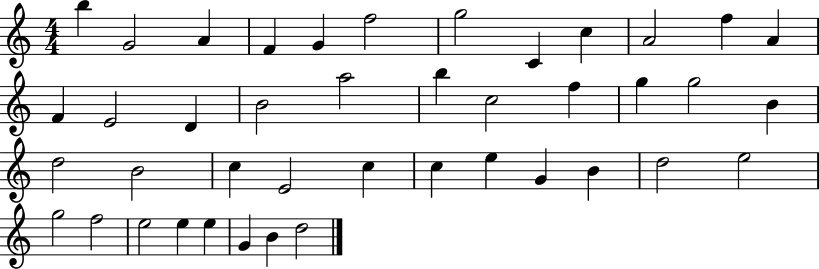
X:1
T:
M:4/4
L:1/8
K:C
b2 G4 A2 | F2 G2 f4 | g4 C2 c2 | A4 f2 A2 |
F2 E4 D2 | B4 a4 | b2 c4 f2 | g2 g4 B2 |
d4 B4 | c2 E4 c2 | c2 e2 G2 B2 | d4 e4 |
g4 f4 | e4 e2 e2 | G2 B2 d4 |]